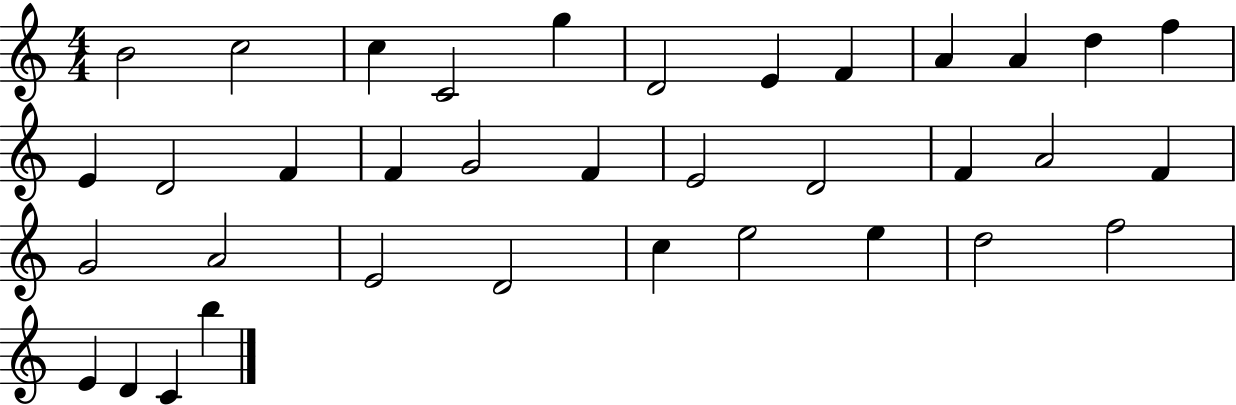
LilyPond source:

{
  \clef treble
  \numericTimeSignature
  \time 4/4
  \key c \major
  b'2 c''2 | c''4 c'2 g''4 | d'2 e'4 f'4 | a'4 a'4 d''4 f''4 | \break e'4 d'2 f'4 | f'4 g'2 f'4 | e'2 d'2 | f'4 a'2 f'4 | \break g'2 a'2 | e'2 d'2 | c''4 e''2 e''4 | d''2 f''2 | \break e'4 d'4 c'4 b''4 | \bar "|."
}